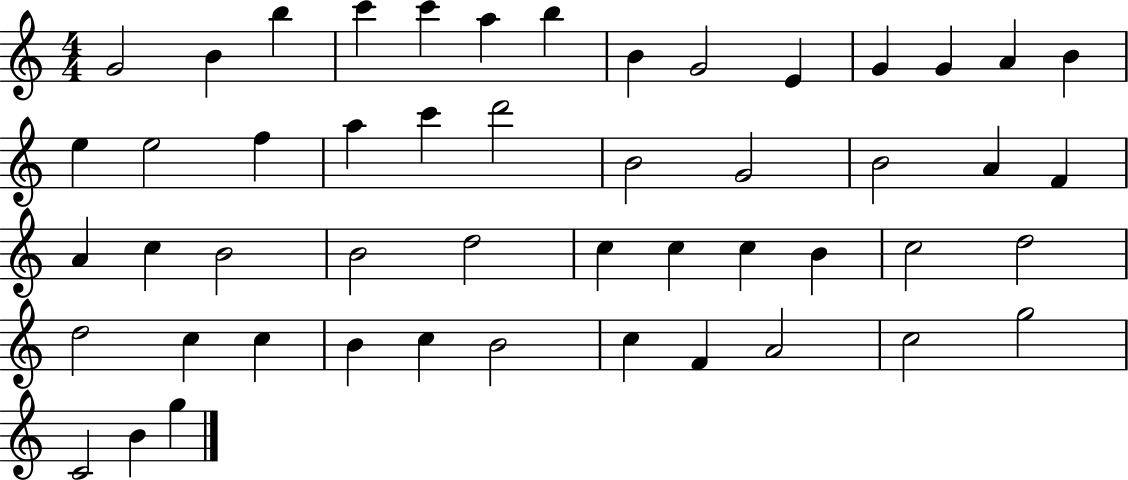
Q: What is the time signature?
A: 4/4